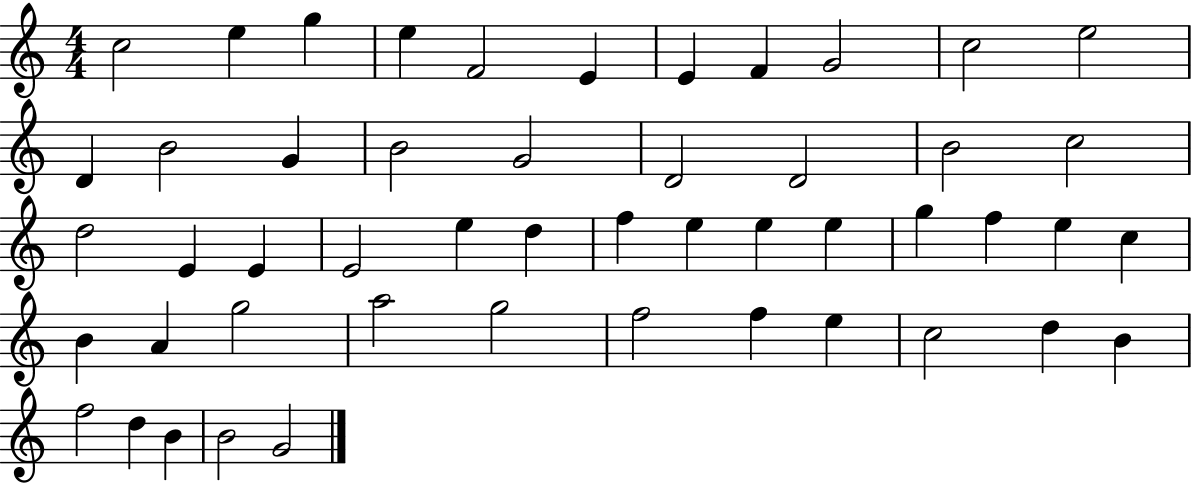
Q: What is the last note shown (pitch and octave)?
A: G4